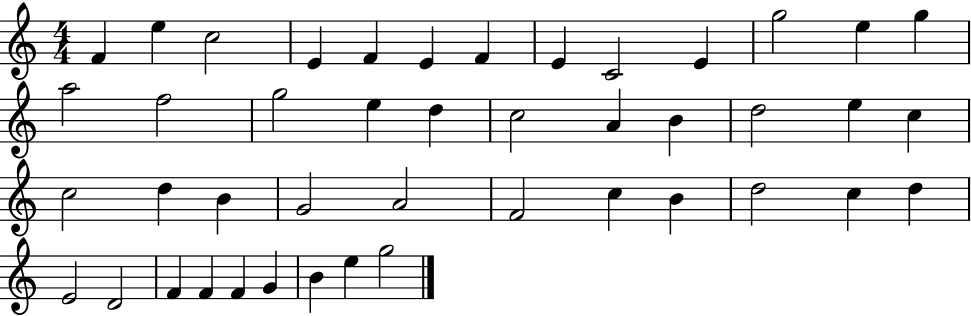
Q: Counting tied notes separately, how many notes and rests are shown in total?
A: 44